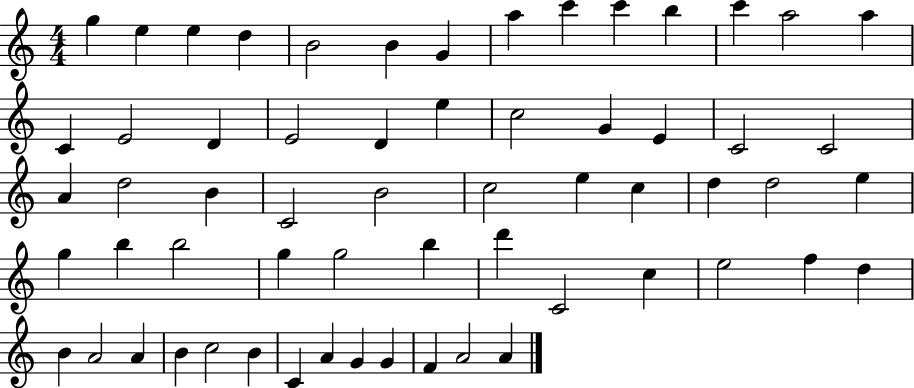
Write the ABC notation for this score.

X:1
T:
M:4/4
L:1/8
K:C
g2 e2 e2 d2 | B4 B2 G2 | a2 c'2 c'2 b2 | c'2 a4 a2 |
C2 E4 D2 | E4 D2 e2 | c4 G2 E2 | C4 C4 |
A2 d4 B2 | C4 B4 | c4 e2 c2 | d2 d4 e2 |
g2 b2 b4 | g2 g4 b2 | d'2 C4 c2 | e4 f2 d2 |
B2 A4 A2 | B2 c4 B2 | C2 A2 G2 G2 | F2 A4 A2 |]